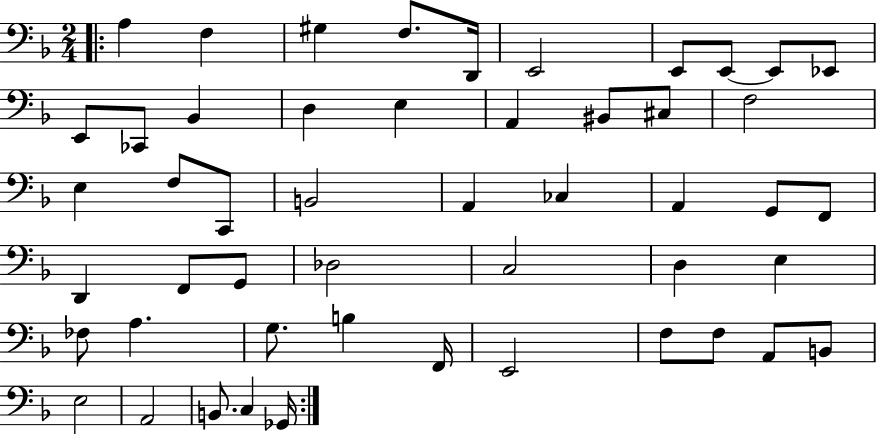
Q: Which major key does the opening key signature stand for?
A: F major